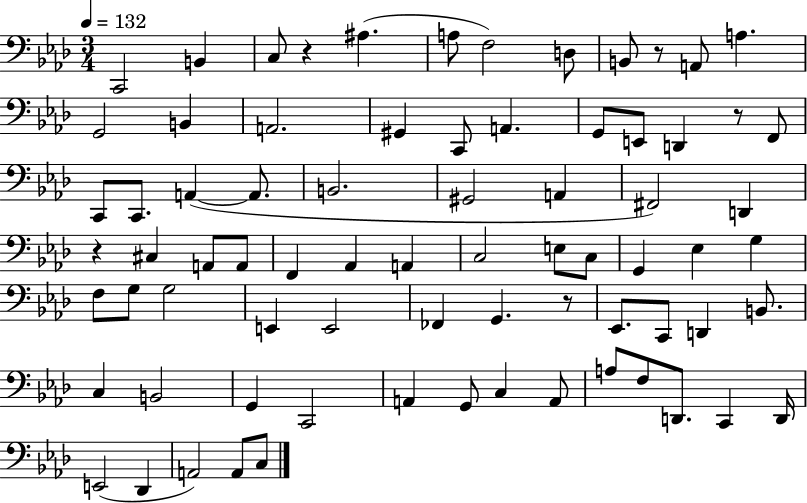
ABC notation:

X:1
T:
M:3/4
L:1/8
Q:1/4=132
K:Ab clef=bass
C,,4 =B,,2 | C, z2 (^A,3 | =A, F,4) =D, | =B,, z =A,, =A,3 |
G,,4 =B,,2 | =A,,6 | ^G,,2 C,, =A,,3 | G,, =E,, =D,,2 z F,, |
C,, C,,3/2 (=A,,2- =A,,3/2 | =B,,6 | ^G,,4 =A,,2 | ^F,,4) =D,,2 |
z2 ^C,2 =A,, =A,, | F,,2 A,,2 =A,,2 | C,4 =E, C, | G,,2 E,2 G,2 |
F, G, G,4 | =E,,2 =E,,4 | _F,,2 G,,3 z | E,,3/2 C,, =D,,2 =B,,3/2 |
C,2 =B,,4 | G,,2 C,,4 | =A,,2 G,, C,2 =A,, | =A, F, =D,,3/2 C,,2 =D,,/2 |
(=E,,4 D,,2 | =A,,4) =A,, C, |]